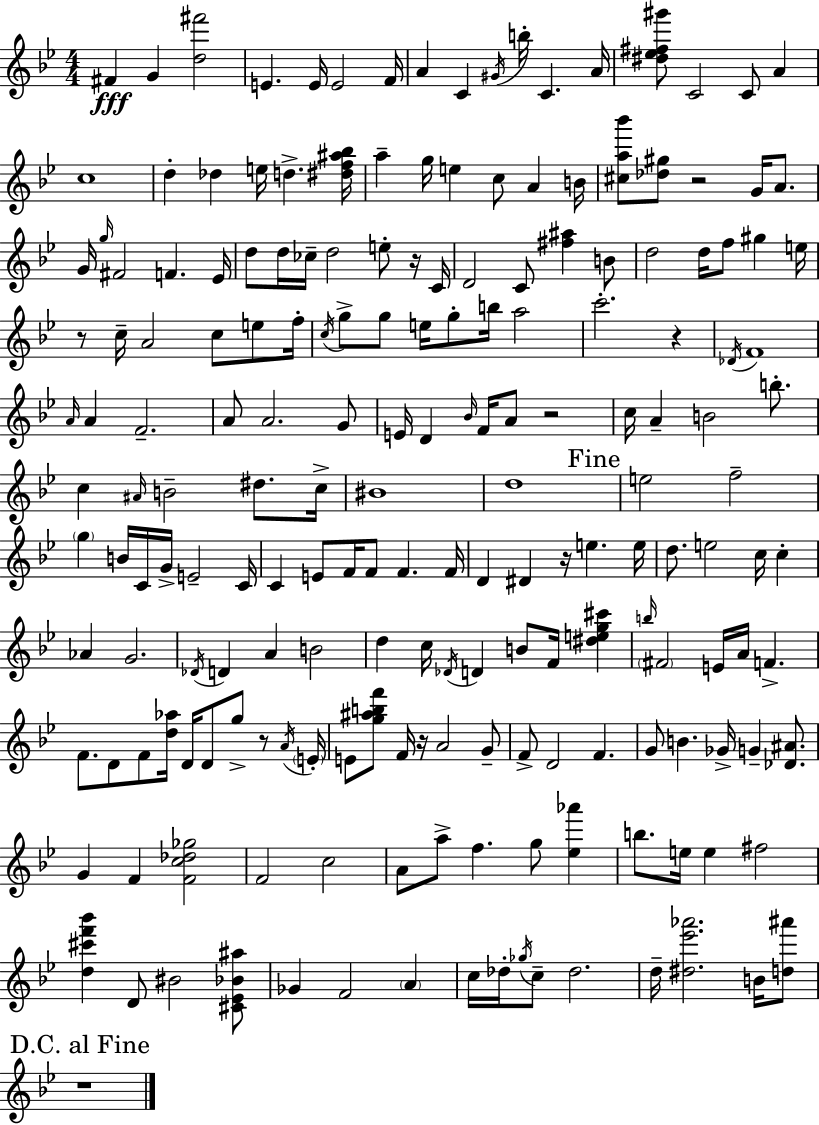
F#4/q G4/q [D5,F#6]/h E4/q. E4/s E4/h F4/s A4/q C4/q {G#4/s} B5/s C4/q. A4/s [D#5,Eb5,F#5,G#6]/e C4/h C4/e A4/q C5/w D5/q Db5/q E5/s D5/q. [D#5,F5,A#5,Bb5]/s A5/q G5/s E5/q C5/e A4/q B4/s [C#5,A5,Bb6]/e [Db5,G#5]/e R/h G4/s A4/e. G4/s {G5/s} F#4/h F4/q. Eb4/s D5/e D5/s Cb5/s D5/h E5/e R/s C4/s D4/h C4/e [F#5,A#5]/q B4/e D5/h D5/s F5/e G#5/q E5/s R/e C5/s A4/h C5/e E5/e F5/s {C5/s} G5/e G5/e E5/s G5/e B5/s A5/h C6/h. R/q {Db4/s} F4/w {A4/s} A4/q F4/h. A4/e A4/h. G4/e E4/s D4/q {Bb4/s} F4/s A4/e R/h C5/s A4/q B4/h B5/e. C5/q {A#4/s} B4/h D#5/e. C5/s B#4/w D5/w E5/h F5/h G5/q B4/s C4/s G4/s E4/h C4/s C4/q E4/e F4/s F4/e F4/q. F4/s D4/q D#4/q R/s E5/q. E5/s D5/e. E5/h C5/s C5/q Ab4/q G4/h. {Db4/s} D4/q A4/q B4/h D5/q C5/s {Db4/s} D4/q B4/e F4/s [D#5,E5,G5,C#6]/q {B5/s} F#4/h E4/s A4/s F4/q. F4/e. D4/e F4/e [D5,Ab5]/s D4/s D4/e G5/e R/e {A4/s} E4/s E4/e [G5,A#5,B5,F6]/e F4/s R/s A4/h G4/e F4/e D4/h F4/q. G4/e B4/q. Gb4/s G4/q [Db4,A#4]/e. G4/q F4/q [F4,C5,Db5,Gb5]/h F4/h C5/h A4/e A5/e F5/q. G5/e [Eb5,Ab6]/q B5/e. E5/s E5/q F#5/h [D5,C#6,F6,Bb6]/q D4/e B#4/h [C#4,Eb4,Bb4,A#5]/e Gb4/q F4/h A4/q C5/s Db5/s {Gb5/s} C5/e Db5/h. D5/s [D#5,Eb6,Ab6]/h. B4/s [D5,A#6]/e R/w